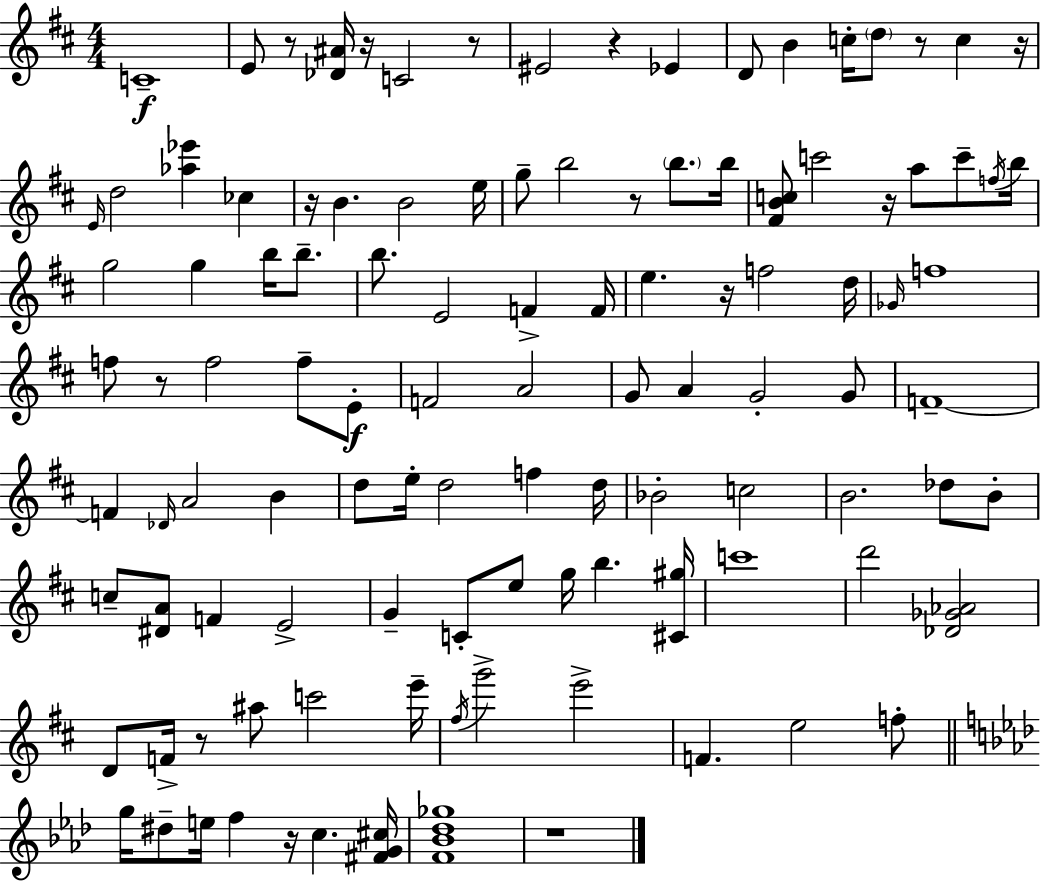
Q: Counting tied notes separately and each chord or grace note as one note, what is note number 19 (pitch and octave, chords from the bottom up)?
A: G5